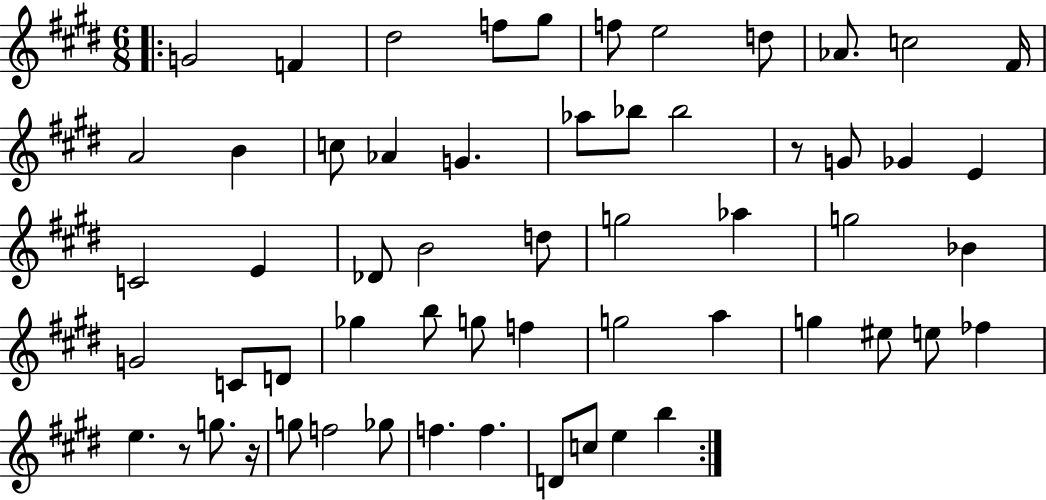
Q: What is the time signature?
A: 6/8